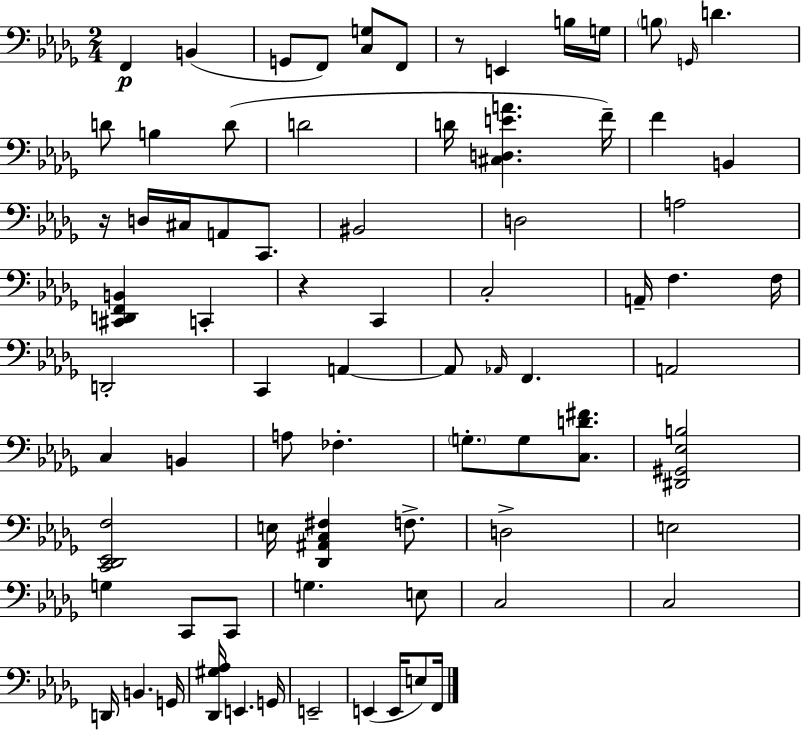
X:1
T:
M:2/4
L:1/8
K:Bbm clef=bass
!p!F,,2 (=B,,2 | =G,, F,,) [C,=G,] F,, | z =E,,2 =B,/2 =G,/2 | =B, {=G,,/2} =D3 |
=D =B,2 (=D | =D4 | =D/2 [^C,=D,=E=A]3 !tenuto!F/2) | F2 =B,,2 |
z/2 =D,/2 ^C,/2 =A,, =C,,3/2 | ^B,,4 | =D,4 | =A,4 |
[^C,,=D,,F,,=B,,]2 .=C,,2 | z2 C,,2 | .C,4 | !tenuto!=A,,/2 F,3 F,/2 |
.=D,,4 | C,,2 =A,,2- | =A,, {_A,,/2} F,,3 | =A,,4 |
C,2 =B,,2 | =A, ._F,3 | .=G,3/2 =G, [C,=D^F]3/2 | [^D,,^G,,E,=B,]4 |
[C,,D,,E,,F,]4 | =E,/2 [D,,^A,,C,^F,]2 !accent!=F,3/2 | !accent!=D,4 | =E,4 |
=G,2 C,, C,, | =G,3 =E, | C,4 | C,4 |
=D,,/2 =B,,3 =G,,/2 | [D,,^G,A,]/2 =E,,3 =G,,/2 | !tenuto!=E,,4 | (=E,,2 =E,,/2 =E,) F,,/2 |]